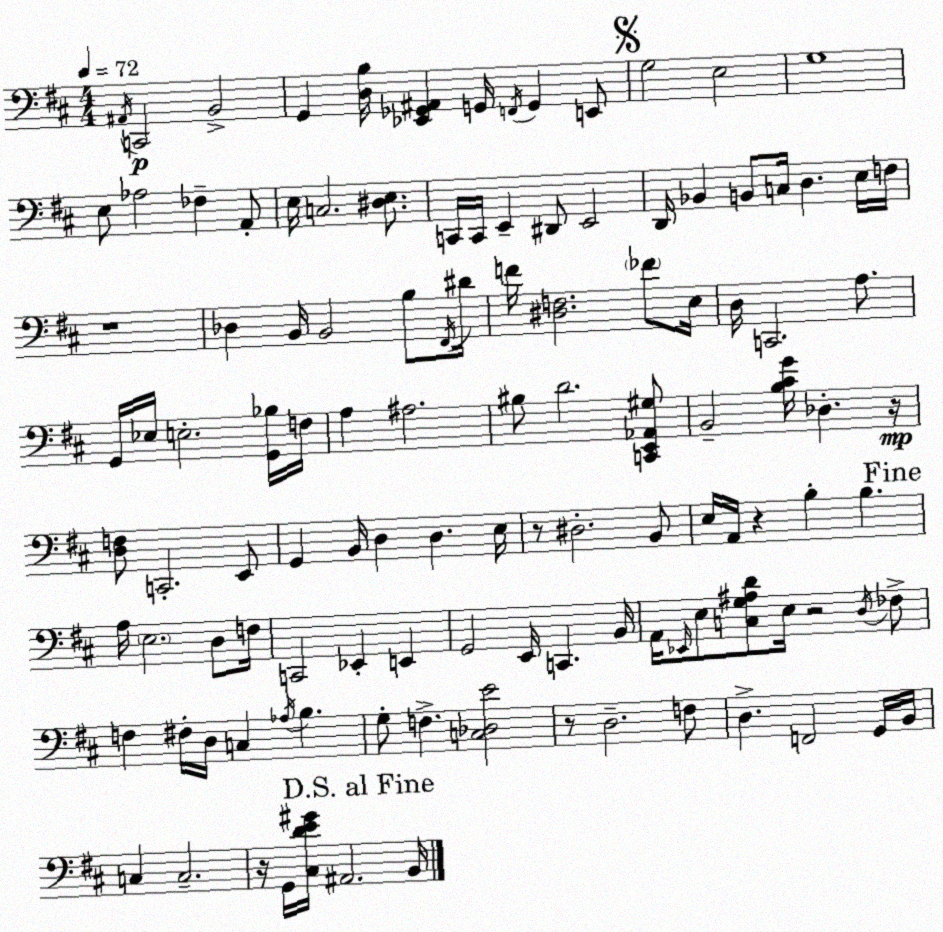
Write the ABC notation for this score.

X:1
T:
M:4/4
L:1/8
Q:1/4=72
K:D clef=bass
{/^A,,/2} !p!=C,,4 !accent!B,,4 | G,,2 [D,B,]/2 [_E,,_G,,^A,,]2 =G,,/2 {/=F,,/2} =G,,2 =E,, !segno!| G,4 E,4 | G,8 |
E, _A,4 !tenuto!_F,2 .=A,, | E,/2 =C,6 [^D,E,]3/2 | =C,,/2 =C,,/2 !tenuto!E,,2 ^D,, E,,4 | D,,/2 _B,,2 =B,, =C,/2 D,3 E,/2 =F,/2 |
z8 | _D,2 B,,/2 B,,4 B, {/F,,/2} ^D/2 | =F/2 [^D,=F,]6 _F E,/2 | D,/2 =C,,6 A,3/2 |
G,,/2 _E,/2 .=E,6 [G,,_B,]/2 =F,/2 | A,2 ^A,6 | ^B, D6 [=C,,E,,_A,,^G,] | !tenuto!B,,4 [B,CG]/2 ._D,3 !mp!z/2 |
[D,=F,] .=C,,6 E,, | G,,2 B,,/2 D,2 D,3 E,/2 | z .^D,6 B,, | E,/2 A,,/2 z2 .B,2 B,3 "^Fine"|
A,/2 E,6 D, =F,/2 | =C,,4 ._E,,2 =E,,2 | G,,4 E,,/2 =C,,3 B,,/2 | A,,/2 {_E,,/2} =E, [=C,G,^A,D] =E,/2 z4 {/D,/2} !accent!_F, |
=F,2 .^F,/2 D,/2 =C,2 {/_A,/2} B,3 | .G, !accent!=F,3 [=C,_D,E]4 | z !tenuto!D,6 =F, | !accent!D,3 =F,,4 G,,/2 B,,/2 |
=C,2 !tenuto!=C,6 | z/2 G,,/2 [C,DE^G]/2 ^A,,6 B,,/2 "^D.S. al Fine"|]